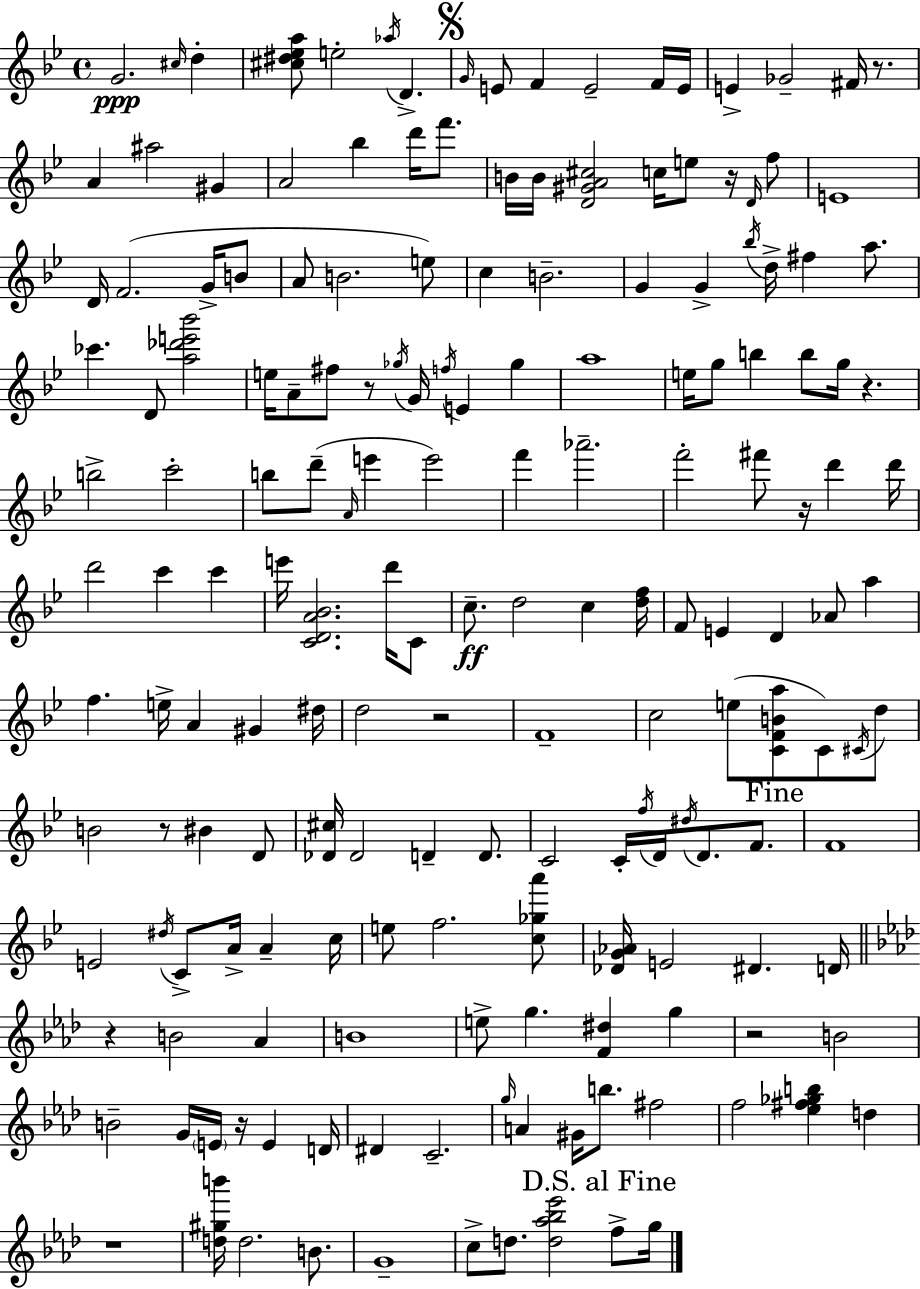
X:1
T:
M:C
L:1/8
K:Bb
!ppp!G6 {^c/2} .d2 | [^c^dea] .=e4 {/_a/2} !accent!=D3 !segno!| {G/2} =E F2 !tenuto!=E4 F/2 =E/2 | !accent!=E2 !tenuto!_G4 ^F/2 z3/2 |
A2 ^a4 ^G2 | A4 b2 d'/2 f'3/2 | =B/2 =B/2 [D^GA^c]4 =c/2 =e z/2 {D/2} f | =E8 |
D/2 (F6 !accent!G/2 =B | A =B6 =e) | c2 !tenuto!=B6 | G2 !accent!G2 {/b/2} !accent!d/2 ^f2 a3/2 |
_c'3 D [a_d'=e'b']4 | =e/2 !tenuto!A ^f z {/_g/2} =G/2 {/=f/2} =E2 _g2 | a8 | =e/2 g =b2 =b g/2 z3 |
!accent!=b4 .c'4 | =b (!tenuto!d' {A/2} =e'2 =e'4) | f'2 !tenuto!_a'6 | .f'4 ^f' z/2 d'2 d'/2 |
d'4 c'2 c'2 | =e'/2 [CDAB]6 d'/2 C | !ff!!tenuto!c3/2 d4 c2 [df]/2 | F =E2 D2 _A =a2 |
f3 !accent!=e/2 A2 ^G2 ^d/2 | d4 z4 | !tenuto!F8 | c4 (=e [CF=Ba] C) {/^C/2} d |
=B4 z ^B2 D | [_D^c]/2 _D4 !tenuto!=D2 =D3/2 | C4 .C/2 {/f/2} D/2 {/^d/2} =D3/2 F3/2 "^Fine"| F8 |
=E4 {/^d/2} !accent!C !accent!A/2 !tenuto!A2 c/2 | =e f6 [c_ga'] | [_DG_A]/2 =E4 ^D3 =D/2 ||
K:Fm
z2 =B4 A2 | =B8 | !accent!=e g3 [F^d]2 g2 | z4 =B4 |
!tenuto!=B4 G/2 =E/2 z/2 =E2 =D/2 | ^D2 !tenuto!C6 | {g/2} =A2 ^G/2 =b3/2 ^f4 | f4 [e^f_g=b]2 =d2 |
z8 | [=d^g=b']/2 =d6 =B3/2 | !tenuto!G8 | !accent!c =d3/2 [=dabe']4 !accent!f g/2 "^D.S. al Fine"|]